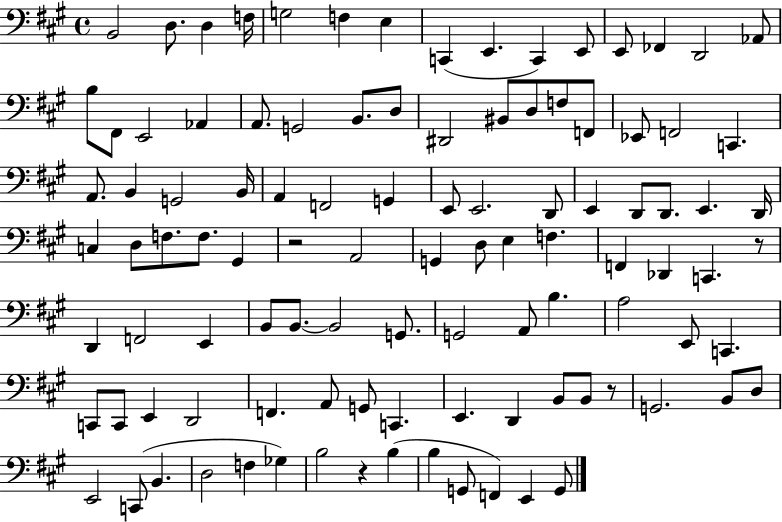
{
  \clef bass
  \time 4/4
  \defaultTimeSignature
  \key a \major
  b,2 d8. d4 f16 | g2 f4 e4 | c,4( e,4. c,4) e,8 | e,8 fes,4 d,2 aes,8 | \break b8 fis,8 e,2 aes,4 | a,8. g,2 b,8. d8 | dis,2 bis,8 d8 f8 f,8 | ees,8 f,2 c,4. | \break a,8. b,4 g,2 b,16 | a,4 f,2 g,4 | e,8 e,2. d,8 | e,4 d,8 d,8. e,4. d,16 | \break c4 d8 f8. f8. gis,4 | r2 a,2 | g,4 d8 e4 f4. | f,4 des,4 c,4. r8 | \break d,4 f,2 e,4 | b,8 b,8.~ b,2 g,8. | g,2 a,8 b4. | a2 e,8 c,4. | \break c,8 c,8 e,4 d,2 | f,4. a,8 g,8 c,4. | e,4. d,4 b,8 b,8 r8 | g,2. b,8 d8 | \break e,2 c,8( b,4. | d2 f4 ges4) | b2 r4 b4( | b4 g,8 f,4) e,4 g,8 | \break \bar "|."
}